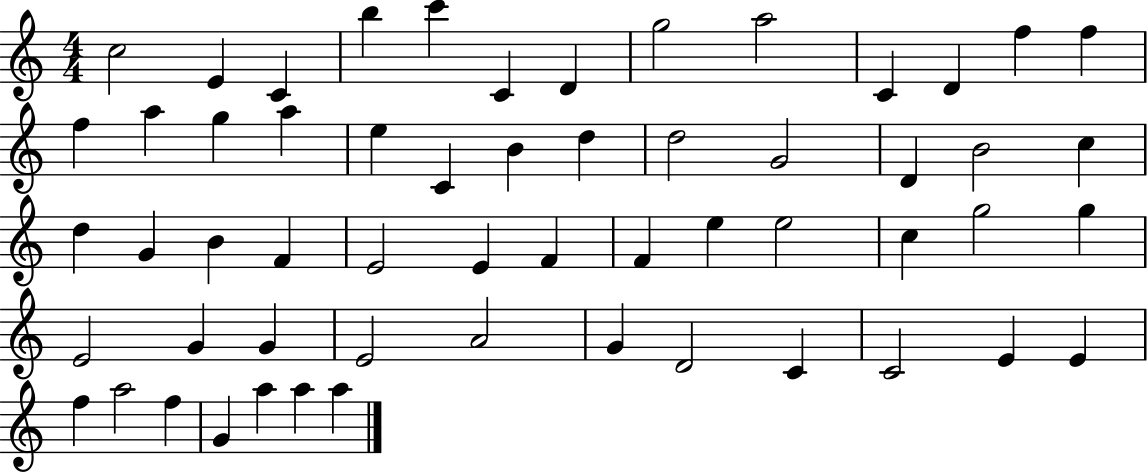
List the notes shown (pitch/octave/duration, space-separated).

C5/h E4/q C4/q B5/q C6/q C4/q D4/q G5/h A5/h C4/q D4/q F5/q F5/q F5/q A5/q G5/q A5/q E5/q C4/q B4/q D5/q D5/h G4/h D4/q B4/h C5/q D5/q G4/q B4/q F4/q E4/h E4/q F4/q F4/q E5/q E5/h C5/q G5/h G5/q E4/h G4/q G4/q E4/h A4/h G4/q D4/h C4/q C4/h E4/q E4/q F5/q A5/h F5/q G4/q A5/q A5/q A5/q